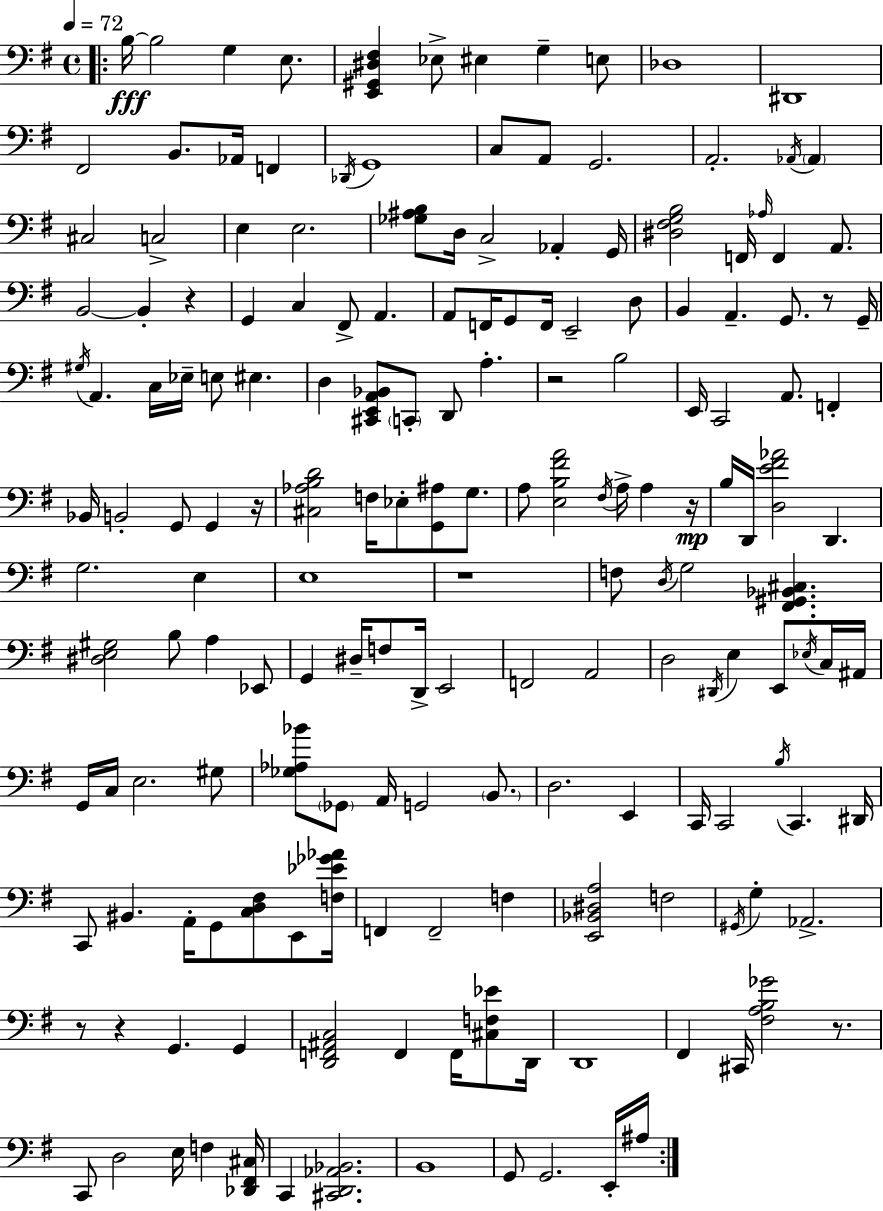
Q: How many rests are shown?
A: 9